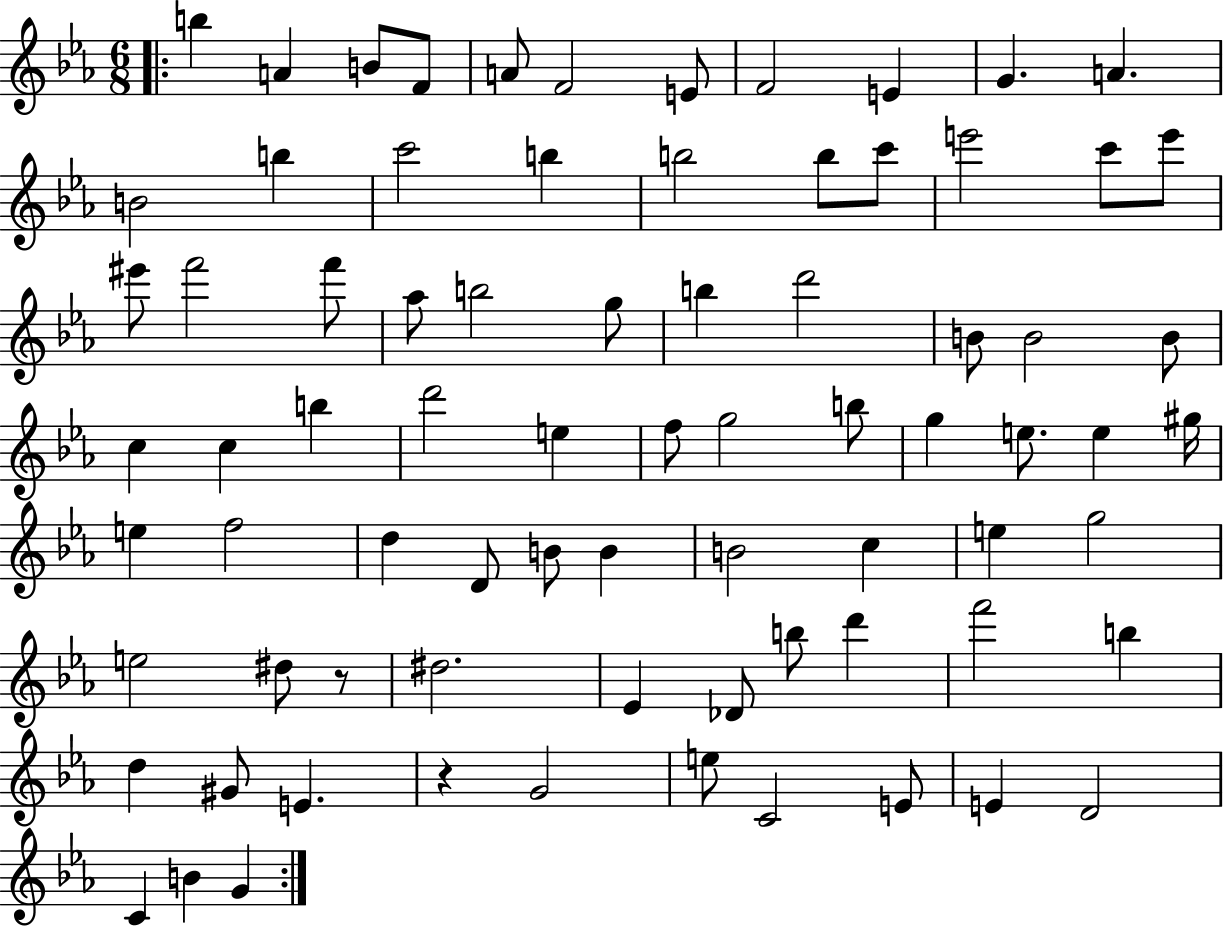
{
  \clef treble
  \numericTimeSignature
  \time 6/8
  \key ees \major
  \repeat volta 2 { \bar ".|:" b''4 a'4 b'8 f'8 | a'8 f'2 e'8 | f'2 e'4 | g'4. a'4. | \break b'2 b''4 | c'''2 b''4 | b''2 b''8 c'''8 | e'''2 c'''8 e'''8 | \break eis'''8 f'''2 f'''8 | aes''8 b''2 g''8 | b''4 d'''2 | b'8 b'2 b'8 | \break c''4 c''4 b''4 | d'''2 e''4 | f''8 g''2 b''8 | g''4 e''8. e''4 gis''16 | \break e''4 f''2 | d''4 d'8 b'8 b'4 | b'2 c''4 | e''4 g''2 | \break e''2 dis''8 r8 | dis''2. | ees'4 des'8 b''8 d'''4 | f'''2 b''4 | \break d''4 gis'8 e'4. | r4 g'2 | e''8 c'2 e'8 | e'4 d'2 | \break c'4 b'4 g'4 | }
}